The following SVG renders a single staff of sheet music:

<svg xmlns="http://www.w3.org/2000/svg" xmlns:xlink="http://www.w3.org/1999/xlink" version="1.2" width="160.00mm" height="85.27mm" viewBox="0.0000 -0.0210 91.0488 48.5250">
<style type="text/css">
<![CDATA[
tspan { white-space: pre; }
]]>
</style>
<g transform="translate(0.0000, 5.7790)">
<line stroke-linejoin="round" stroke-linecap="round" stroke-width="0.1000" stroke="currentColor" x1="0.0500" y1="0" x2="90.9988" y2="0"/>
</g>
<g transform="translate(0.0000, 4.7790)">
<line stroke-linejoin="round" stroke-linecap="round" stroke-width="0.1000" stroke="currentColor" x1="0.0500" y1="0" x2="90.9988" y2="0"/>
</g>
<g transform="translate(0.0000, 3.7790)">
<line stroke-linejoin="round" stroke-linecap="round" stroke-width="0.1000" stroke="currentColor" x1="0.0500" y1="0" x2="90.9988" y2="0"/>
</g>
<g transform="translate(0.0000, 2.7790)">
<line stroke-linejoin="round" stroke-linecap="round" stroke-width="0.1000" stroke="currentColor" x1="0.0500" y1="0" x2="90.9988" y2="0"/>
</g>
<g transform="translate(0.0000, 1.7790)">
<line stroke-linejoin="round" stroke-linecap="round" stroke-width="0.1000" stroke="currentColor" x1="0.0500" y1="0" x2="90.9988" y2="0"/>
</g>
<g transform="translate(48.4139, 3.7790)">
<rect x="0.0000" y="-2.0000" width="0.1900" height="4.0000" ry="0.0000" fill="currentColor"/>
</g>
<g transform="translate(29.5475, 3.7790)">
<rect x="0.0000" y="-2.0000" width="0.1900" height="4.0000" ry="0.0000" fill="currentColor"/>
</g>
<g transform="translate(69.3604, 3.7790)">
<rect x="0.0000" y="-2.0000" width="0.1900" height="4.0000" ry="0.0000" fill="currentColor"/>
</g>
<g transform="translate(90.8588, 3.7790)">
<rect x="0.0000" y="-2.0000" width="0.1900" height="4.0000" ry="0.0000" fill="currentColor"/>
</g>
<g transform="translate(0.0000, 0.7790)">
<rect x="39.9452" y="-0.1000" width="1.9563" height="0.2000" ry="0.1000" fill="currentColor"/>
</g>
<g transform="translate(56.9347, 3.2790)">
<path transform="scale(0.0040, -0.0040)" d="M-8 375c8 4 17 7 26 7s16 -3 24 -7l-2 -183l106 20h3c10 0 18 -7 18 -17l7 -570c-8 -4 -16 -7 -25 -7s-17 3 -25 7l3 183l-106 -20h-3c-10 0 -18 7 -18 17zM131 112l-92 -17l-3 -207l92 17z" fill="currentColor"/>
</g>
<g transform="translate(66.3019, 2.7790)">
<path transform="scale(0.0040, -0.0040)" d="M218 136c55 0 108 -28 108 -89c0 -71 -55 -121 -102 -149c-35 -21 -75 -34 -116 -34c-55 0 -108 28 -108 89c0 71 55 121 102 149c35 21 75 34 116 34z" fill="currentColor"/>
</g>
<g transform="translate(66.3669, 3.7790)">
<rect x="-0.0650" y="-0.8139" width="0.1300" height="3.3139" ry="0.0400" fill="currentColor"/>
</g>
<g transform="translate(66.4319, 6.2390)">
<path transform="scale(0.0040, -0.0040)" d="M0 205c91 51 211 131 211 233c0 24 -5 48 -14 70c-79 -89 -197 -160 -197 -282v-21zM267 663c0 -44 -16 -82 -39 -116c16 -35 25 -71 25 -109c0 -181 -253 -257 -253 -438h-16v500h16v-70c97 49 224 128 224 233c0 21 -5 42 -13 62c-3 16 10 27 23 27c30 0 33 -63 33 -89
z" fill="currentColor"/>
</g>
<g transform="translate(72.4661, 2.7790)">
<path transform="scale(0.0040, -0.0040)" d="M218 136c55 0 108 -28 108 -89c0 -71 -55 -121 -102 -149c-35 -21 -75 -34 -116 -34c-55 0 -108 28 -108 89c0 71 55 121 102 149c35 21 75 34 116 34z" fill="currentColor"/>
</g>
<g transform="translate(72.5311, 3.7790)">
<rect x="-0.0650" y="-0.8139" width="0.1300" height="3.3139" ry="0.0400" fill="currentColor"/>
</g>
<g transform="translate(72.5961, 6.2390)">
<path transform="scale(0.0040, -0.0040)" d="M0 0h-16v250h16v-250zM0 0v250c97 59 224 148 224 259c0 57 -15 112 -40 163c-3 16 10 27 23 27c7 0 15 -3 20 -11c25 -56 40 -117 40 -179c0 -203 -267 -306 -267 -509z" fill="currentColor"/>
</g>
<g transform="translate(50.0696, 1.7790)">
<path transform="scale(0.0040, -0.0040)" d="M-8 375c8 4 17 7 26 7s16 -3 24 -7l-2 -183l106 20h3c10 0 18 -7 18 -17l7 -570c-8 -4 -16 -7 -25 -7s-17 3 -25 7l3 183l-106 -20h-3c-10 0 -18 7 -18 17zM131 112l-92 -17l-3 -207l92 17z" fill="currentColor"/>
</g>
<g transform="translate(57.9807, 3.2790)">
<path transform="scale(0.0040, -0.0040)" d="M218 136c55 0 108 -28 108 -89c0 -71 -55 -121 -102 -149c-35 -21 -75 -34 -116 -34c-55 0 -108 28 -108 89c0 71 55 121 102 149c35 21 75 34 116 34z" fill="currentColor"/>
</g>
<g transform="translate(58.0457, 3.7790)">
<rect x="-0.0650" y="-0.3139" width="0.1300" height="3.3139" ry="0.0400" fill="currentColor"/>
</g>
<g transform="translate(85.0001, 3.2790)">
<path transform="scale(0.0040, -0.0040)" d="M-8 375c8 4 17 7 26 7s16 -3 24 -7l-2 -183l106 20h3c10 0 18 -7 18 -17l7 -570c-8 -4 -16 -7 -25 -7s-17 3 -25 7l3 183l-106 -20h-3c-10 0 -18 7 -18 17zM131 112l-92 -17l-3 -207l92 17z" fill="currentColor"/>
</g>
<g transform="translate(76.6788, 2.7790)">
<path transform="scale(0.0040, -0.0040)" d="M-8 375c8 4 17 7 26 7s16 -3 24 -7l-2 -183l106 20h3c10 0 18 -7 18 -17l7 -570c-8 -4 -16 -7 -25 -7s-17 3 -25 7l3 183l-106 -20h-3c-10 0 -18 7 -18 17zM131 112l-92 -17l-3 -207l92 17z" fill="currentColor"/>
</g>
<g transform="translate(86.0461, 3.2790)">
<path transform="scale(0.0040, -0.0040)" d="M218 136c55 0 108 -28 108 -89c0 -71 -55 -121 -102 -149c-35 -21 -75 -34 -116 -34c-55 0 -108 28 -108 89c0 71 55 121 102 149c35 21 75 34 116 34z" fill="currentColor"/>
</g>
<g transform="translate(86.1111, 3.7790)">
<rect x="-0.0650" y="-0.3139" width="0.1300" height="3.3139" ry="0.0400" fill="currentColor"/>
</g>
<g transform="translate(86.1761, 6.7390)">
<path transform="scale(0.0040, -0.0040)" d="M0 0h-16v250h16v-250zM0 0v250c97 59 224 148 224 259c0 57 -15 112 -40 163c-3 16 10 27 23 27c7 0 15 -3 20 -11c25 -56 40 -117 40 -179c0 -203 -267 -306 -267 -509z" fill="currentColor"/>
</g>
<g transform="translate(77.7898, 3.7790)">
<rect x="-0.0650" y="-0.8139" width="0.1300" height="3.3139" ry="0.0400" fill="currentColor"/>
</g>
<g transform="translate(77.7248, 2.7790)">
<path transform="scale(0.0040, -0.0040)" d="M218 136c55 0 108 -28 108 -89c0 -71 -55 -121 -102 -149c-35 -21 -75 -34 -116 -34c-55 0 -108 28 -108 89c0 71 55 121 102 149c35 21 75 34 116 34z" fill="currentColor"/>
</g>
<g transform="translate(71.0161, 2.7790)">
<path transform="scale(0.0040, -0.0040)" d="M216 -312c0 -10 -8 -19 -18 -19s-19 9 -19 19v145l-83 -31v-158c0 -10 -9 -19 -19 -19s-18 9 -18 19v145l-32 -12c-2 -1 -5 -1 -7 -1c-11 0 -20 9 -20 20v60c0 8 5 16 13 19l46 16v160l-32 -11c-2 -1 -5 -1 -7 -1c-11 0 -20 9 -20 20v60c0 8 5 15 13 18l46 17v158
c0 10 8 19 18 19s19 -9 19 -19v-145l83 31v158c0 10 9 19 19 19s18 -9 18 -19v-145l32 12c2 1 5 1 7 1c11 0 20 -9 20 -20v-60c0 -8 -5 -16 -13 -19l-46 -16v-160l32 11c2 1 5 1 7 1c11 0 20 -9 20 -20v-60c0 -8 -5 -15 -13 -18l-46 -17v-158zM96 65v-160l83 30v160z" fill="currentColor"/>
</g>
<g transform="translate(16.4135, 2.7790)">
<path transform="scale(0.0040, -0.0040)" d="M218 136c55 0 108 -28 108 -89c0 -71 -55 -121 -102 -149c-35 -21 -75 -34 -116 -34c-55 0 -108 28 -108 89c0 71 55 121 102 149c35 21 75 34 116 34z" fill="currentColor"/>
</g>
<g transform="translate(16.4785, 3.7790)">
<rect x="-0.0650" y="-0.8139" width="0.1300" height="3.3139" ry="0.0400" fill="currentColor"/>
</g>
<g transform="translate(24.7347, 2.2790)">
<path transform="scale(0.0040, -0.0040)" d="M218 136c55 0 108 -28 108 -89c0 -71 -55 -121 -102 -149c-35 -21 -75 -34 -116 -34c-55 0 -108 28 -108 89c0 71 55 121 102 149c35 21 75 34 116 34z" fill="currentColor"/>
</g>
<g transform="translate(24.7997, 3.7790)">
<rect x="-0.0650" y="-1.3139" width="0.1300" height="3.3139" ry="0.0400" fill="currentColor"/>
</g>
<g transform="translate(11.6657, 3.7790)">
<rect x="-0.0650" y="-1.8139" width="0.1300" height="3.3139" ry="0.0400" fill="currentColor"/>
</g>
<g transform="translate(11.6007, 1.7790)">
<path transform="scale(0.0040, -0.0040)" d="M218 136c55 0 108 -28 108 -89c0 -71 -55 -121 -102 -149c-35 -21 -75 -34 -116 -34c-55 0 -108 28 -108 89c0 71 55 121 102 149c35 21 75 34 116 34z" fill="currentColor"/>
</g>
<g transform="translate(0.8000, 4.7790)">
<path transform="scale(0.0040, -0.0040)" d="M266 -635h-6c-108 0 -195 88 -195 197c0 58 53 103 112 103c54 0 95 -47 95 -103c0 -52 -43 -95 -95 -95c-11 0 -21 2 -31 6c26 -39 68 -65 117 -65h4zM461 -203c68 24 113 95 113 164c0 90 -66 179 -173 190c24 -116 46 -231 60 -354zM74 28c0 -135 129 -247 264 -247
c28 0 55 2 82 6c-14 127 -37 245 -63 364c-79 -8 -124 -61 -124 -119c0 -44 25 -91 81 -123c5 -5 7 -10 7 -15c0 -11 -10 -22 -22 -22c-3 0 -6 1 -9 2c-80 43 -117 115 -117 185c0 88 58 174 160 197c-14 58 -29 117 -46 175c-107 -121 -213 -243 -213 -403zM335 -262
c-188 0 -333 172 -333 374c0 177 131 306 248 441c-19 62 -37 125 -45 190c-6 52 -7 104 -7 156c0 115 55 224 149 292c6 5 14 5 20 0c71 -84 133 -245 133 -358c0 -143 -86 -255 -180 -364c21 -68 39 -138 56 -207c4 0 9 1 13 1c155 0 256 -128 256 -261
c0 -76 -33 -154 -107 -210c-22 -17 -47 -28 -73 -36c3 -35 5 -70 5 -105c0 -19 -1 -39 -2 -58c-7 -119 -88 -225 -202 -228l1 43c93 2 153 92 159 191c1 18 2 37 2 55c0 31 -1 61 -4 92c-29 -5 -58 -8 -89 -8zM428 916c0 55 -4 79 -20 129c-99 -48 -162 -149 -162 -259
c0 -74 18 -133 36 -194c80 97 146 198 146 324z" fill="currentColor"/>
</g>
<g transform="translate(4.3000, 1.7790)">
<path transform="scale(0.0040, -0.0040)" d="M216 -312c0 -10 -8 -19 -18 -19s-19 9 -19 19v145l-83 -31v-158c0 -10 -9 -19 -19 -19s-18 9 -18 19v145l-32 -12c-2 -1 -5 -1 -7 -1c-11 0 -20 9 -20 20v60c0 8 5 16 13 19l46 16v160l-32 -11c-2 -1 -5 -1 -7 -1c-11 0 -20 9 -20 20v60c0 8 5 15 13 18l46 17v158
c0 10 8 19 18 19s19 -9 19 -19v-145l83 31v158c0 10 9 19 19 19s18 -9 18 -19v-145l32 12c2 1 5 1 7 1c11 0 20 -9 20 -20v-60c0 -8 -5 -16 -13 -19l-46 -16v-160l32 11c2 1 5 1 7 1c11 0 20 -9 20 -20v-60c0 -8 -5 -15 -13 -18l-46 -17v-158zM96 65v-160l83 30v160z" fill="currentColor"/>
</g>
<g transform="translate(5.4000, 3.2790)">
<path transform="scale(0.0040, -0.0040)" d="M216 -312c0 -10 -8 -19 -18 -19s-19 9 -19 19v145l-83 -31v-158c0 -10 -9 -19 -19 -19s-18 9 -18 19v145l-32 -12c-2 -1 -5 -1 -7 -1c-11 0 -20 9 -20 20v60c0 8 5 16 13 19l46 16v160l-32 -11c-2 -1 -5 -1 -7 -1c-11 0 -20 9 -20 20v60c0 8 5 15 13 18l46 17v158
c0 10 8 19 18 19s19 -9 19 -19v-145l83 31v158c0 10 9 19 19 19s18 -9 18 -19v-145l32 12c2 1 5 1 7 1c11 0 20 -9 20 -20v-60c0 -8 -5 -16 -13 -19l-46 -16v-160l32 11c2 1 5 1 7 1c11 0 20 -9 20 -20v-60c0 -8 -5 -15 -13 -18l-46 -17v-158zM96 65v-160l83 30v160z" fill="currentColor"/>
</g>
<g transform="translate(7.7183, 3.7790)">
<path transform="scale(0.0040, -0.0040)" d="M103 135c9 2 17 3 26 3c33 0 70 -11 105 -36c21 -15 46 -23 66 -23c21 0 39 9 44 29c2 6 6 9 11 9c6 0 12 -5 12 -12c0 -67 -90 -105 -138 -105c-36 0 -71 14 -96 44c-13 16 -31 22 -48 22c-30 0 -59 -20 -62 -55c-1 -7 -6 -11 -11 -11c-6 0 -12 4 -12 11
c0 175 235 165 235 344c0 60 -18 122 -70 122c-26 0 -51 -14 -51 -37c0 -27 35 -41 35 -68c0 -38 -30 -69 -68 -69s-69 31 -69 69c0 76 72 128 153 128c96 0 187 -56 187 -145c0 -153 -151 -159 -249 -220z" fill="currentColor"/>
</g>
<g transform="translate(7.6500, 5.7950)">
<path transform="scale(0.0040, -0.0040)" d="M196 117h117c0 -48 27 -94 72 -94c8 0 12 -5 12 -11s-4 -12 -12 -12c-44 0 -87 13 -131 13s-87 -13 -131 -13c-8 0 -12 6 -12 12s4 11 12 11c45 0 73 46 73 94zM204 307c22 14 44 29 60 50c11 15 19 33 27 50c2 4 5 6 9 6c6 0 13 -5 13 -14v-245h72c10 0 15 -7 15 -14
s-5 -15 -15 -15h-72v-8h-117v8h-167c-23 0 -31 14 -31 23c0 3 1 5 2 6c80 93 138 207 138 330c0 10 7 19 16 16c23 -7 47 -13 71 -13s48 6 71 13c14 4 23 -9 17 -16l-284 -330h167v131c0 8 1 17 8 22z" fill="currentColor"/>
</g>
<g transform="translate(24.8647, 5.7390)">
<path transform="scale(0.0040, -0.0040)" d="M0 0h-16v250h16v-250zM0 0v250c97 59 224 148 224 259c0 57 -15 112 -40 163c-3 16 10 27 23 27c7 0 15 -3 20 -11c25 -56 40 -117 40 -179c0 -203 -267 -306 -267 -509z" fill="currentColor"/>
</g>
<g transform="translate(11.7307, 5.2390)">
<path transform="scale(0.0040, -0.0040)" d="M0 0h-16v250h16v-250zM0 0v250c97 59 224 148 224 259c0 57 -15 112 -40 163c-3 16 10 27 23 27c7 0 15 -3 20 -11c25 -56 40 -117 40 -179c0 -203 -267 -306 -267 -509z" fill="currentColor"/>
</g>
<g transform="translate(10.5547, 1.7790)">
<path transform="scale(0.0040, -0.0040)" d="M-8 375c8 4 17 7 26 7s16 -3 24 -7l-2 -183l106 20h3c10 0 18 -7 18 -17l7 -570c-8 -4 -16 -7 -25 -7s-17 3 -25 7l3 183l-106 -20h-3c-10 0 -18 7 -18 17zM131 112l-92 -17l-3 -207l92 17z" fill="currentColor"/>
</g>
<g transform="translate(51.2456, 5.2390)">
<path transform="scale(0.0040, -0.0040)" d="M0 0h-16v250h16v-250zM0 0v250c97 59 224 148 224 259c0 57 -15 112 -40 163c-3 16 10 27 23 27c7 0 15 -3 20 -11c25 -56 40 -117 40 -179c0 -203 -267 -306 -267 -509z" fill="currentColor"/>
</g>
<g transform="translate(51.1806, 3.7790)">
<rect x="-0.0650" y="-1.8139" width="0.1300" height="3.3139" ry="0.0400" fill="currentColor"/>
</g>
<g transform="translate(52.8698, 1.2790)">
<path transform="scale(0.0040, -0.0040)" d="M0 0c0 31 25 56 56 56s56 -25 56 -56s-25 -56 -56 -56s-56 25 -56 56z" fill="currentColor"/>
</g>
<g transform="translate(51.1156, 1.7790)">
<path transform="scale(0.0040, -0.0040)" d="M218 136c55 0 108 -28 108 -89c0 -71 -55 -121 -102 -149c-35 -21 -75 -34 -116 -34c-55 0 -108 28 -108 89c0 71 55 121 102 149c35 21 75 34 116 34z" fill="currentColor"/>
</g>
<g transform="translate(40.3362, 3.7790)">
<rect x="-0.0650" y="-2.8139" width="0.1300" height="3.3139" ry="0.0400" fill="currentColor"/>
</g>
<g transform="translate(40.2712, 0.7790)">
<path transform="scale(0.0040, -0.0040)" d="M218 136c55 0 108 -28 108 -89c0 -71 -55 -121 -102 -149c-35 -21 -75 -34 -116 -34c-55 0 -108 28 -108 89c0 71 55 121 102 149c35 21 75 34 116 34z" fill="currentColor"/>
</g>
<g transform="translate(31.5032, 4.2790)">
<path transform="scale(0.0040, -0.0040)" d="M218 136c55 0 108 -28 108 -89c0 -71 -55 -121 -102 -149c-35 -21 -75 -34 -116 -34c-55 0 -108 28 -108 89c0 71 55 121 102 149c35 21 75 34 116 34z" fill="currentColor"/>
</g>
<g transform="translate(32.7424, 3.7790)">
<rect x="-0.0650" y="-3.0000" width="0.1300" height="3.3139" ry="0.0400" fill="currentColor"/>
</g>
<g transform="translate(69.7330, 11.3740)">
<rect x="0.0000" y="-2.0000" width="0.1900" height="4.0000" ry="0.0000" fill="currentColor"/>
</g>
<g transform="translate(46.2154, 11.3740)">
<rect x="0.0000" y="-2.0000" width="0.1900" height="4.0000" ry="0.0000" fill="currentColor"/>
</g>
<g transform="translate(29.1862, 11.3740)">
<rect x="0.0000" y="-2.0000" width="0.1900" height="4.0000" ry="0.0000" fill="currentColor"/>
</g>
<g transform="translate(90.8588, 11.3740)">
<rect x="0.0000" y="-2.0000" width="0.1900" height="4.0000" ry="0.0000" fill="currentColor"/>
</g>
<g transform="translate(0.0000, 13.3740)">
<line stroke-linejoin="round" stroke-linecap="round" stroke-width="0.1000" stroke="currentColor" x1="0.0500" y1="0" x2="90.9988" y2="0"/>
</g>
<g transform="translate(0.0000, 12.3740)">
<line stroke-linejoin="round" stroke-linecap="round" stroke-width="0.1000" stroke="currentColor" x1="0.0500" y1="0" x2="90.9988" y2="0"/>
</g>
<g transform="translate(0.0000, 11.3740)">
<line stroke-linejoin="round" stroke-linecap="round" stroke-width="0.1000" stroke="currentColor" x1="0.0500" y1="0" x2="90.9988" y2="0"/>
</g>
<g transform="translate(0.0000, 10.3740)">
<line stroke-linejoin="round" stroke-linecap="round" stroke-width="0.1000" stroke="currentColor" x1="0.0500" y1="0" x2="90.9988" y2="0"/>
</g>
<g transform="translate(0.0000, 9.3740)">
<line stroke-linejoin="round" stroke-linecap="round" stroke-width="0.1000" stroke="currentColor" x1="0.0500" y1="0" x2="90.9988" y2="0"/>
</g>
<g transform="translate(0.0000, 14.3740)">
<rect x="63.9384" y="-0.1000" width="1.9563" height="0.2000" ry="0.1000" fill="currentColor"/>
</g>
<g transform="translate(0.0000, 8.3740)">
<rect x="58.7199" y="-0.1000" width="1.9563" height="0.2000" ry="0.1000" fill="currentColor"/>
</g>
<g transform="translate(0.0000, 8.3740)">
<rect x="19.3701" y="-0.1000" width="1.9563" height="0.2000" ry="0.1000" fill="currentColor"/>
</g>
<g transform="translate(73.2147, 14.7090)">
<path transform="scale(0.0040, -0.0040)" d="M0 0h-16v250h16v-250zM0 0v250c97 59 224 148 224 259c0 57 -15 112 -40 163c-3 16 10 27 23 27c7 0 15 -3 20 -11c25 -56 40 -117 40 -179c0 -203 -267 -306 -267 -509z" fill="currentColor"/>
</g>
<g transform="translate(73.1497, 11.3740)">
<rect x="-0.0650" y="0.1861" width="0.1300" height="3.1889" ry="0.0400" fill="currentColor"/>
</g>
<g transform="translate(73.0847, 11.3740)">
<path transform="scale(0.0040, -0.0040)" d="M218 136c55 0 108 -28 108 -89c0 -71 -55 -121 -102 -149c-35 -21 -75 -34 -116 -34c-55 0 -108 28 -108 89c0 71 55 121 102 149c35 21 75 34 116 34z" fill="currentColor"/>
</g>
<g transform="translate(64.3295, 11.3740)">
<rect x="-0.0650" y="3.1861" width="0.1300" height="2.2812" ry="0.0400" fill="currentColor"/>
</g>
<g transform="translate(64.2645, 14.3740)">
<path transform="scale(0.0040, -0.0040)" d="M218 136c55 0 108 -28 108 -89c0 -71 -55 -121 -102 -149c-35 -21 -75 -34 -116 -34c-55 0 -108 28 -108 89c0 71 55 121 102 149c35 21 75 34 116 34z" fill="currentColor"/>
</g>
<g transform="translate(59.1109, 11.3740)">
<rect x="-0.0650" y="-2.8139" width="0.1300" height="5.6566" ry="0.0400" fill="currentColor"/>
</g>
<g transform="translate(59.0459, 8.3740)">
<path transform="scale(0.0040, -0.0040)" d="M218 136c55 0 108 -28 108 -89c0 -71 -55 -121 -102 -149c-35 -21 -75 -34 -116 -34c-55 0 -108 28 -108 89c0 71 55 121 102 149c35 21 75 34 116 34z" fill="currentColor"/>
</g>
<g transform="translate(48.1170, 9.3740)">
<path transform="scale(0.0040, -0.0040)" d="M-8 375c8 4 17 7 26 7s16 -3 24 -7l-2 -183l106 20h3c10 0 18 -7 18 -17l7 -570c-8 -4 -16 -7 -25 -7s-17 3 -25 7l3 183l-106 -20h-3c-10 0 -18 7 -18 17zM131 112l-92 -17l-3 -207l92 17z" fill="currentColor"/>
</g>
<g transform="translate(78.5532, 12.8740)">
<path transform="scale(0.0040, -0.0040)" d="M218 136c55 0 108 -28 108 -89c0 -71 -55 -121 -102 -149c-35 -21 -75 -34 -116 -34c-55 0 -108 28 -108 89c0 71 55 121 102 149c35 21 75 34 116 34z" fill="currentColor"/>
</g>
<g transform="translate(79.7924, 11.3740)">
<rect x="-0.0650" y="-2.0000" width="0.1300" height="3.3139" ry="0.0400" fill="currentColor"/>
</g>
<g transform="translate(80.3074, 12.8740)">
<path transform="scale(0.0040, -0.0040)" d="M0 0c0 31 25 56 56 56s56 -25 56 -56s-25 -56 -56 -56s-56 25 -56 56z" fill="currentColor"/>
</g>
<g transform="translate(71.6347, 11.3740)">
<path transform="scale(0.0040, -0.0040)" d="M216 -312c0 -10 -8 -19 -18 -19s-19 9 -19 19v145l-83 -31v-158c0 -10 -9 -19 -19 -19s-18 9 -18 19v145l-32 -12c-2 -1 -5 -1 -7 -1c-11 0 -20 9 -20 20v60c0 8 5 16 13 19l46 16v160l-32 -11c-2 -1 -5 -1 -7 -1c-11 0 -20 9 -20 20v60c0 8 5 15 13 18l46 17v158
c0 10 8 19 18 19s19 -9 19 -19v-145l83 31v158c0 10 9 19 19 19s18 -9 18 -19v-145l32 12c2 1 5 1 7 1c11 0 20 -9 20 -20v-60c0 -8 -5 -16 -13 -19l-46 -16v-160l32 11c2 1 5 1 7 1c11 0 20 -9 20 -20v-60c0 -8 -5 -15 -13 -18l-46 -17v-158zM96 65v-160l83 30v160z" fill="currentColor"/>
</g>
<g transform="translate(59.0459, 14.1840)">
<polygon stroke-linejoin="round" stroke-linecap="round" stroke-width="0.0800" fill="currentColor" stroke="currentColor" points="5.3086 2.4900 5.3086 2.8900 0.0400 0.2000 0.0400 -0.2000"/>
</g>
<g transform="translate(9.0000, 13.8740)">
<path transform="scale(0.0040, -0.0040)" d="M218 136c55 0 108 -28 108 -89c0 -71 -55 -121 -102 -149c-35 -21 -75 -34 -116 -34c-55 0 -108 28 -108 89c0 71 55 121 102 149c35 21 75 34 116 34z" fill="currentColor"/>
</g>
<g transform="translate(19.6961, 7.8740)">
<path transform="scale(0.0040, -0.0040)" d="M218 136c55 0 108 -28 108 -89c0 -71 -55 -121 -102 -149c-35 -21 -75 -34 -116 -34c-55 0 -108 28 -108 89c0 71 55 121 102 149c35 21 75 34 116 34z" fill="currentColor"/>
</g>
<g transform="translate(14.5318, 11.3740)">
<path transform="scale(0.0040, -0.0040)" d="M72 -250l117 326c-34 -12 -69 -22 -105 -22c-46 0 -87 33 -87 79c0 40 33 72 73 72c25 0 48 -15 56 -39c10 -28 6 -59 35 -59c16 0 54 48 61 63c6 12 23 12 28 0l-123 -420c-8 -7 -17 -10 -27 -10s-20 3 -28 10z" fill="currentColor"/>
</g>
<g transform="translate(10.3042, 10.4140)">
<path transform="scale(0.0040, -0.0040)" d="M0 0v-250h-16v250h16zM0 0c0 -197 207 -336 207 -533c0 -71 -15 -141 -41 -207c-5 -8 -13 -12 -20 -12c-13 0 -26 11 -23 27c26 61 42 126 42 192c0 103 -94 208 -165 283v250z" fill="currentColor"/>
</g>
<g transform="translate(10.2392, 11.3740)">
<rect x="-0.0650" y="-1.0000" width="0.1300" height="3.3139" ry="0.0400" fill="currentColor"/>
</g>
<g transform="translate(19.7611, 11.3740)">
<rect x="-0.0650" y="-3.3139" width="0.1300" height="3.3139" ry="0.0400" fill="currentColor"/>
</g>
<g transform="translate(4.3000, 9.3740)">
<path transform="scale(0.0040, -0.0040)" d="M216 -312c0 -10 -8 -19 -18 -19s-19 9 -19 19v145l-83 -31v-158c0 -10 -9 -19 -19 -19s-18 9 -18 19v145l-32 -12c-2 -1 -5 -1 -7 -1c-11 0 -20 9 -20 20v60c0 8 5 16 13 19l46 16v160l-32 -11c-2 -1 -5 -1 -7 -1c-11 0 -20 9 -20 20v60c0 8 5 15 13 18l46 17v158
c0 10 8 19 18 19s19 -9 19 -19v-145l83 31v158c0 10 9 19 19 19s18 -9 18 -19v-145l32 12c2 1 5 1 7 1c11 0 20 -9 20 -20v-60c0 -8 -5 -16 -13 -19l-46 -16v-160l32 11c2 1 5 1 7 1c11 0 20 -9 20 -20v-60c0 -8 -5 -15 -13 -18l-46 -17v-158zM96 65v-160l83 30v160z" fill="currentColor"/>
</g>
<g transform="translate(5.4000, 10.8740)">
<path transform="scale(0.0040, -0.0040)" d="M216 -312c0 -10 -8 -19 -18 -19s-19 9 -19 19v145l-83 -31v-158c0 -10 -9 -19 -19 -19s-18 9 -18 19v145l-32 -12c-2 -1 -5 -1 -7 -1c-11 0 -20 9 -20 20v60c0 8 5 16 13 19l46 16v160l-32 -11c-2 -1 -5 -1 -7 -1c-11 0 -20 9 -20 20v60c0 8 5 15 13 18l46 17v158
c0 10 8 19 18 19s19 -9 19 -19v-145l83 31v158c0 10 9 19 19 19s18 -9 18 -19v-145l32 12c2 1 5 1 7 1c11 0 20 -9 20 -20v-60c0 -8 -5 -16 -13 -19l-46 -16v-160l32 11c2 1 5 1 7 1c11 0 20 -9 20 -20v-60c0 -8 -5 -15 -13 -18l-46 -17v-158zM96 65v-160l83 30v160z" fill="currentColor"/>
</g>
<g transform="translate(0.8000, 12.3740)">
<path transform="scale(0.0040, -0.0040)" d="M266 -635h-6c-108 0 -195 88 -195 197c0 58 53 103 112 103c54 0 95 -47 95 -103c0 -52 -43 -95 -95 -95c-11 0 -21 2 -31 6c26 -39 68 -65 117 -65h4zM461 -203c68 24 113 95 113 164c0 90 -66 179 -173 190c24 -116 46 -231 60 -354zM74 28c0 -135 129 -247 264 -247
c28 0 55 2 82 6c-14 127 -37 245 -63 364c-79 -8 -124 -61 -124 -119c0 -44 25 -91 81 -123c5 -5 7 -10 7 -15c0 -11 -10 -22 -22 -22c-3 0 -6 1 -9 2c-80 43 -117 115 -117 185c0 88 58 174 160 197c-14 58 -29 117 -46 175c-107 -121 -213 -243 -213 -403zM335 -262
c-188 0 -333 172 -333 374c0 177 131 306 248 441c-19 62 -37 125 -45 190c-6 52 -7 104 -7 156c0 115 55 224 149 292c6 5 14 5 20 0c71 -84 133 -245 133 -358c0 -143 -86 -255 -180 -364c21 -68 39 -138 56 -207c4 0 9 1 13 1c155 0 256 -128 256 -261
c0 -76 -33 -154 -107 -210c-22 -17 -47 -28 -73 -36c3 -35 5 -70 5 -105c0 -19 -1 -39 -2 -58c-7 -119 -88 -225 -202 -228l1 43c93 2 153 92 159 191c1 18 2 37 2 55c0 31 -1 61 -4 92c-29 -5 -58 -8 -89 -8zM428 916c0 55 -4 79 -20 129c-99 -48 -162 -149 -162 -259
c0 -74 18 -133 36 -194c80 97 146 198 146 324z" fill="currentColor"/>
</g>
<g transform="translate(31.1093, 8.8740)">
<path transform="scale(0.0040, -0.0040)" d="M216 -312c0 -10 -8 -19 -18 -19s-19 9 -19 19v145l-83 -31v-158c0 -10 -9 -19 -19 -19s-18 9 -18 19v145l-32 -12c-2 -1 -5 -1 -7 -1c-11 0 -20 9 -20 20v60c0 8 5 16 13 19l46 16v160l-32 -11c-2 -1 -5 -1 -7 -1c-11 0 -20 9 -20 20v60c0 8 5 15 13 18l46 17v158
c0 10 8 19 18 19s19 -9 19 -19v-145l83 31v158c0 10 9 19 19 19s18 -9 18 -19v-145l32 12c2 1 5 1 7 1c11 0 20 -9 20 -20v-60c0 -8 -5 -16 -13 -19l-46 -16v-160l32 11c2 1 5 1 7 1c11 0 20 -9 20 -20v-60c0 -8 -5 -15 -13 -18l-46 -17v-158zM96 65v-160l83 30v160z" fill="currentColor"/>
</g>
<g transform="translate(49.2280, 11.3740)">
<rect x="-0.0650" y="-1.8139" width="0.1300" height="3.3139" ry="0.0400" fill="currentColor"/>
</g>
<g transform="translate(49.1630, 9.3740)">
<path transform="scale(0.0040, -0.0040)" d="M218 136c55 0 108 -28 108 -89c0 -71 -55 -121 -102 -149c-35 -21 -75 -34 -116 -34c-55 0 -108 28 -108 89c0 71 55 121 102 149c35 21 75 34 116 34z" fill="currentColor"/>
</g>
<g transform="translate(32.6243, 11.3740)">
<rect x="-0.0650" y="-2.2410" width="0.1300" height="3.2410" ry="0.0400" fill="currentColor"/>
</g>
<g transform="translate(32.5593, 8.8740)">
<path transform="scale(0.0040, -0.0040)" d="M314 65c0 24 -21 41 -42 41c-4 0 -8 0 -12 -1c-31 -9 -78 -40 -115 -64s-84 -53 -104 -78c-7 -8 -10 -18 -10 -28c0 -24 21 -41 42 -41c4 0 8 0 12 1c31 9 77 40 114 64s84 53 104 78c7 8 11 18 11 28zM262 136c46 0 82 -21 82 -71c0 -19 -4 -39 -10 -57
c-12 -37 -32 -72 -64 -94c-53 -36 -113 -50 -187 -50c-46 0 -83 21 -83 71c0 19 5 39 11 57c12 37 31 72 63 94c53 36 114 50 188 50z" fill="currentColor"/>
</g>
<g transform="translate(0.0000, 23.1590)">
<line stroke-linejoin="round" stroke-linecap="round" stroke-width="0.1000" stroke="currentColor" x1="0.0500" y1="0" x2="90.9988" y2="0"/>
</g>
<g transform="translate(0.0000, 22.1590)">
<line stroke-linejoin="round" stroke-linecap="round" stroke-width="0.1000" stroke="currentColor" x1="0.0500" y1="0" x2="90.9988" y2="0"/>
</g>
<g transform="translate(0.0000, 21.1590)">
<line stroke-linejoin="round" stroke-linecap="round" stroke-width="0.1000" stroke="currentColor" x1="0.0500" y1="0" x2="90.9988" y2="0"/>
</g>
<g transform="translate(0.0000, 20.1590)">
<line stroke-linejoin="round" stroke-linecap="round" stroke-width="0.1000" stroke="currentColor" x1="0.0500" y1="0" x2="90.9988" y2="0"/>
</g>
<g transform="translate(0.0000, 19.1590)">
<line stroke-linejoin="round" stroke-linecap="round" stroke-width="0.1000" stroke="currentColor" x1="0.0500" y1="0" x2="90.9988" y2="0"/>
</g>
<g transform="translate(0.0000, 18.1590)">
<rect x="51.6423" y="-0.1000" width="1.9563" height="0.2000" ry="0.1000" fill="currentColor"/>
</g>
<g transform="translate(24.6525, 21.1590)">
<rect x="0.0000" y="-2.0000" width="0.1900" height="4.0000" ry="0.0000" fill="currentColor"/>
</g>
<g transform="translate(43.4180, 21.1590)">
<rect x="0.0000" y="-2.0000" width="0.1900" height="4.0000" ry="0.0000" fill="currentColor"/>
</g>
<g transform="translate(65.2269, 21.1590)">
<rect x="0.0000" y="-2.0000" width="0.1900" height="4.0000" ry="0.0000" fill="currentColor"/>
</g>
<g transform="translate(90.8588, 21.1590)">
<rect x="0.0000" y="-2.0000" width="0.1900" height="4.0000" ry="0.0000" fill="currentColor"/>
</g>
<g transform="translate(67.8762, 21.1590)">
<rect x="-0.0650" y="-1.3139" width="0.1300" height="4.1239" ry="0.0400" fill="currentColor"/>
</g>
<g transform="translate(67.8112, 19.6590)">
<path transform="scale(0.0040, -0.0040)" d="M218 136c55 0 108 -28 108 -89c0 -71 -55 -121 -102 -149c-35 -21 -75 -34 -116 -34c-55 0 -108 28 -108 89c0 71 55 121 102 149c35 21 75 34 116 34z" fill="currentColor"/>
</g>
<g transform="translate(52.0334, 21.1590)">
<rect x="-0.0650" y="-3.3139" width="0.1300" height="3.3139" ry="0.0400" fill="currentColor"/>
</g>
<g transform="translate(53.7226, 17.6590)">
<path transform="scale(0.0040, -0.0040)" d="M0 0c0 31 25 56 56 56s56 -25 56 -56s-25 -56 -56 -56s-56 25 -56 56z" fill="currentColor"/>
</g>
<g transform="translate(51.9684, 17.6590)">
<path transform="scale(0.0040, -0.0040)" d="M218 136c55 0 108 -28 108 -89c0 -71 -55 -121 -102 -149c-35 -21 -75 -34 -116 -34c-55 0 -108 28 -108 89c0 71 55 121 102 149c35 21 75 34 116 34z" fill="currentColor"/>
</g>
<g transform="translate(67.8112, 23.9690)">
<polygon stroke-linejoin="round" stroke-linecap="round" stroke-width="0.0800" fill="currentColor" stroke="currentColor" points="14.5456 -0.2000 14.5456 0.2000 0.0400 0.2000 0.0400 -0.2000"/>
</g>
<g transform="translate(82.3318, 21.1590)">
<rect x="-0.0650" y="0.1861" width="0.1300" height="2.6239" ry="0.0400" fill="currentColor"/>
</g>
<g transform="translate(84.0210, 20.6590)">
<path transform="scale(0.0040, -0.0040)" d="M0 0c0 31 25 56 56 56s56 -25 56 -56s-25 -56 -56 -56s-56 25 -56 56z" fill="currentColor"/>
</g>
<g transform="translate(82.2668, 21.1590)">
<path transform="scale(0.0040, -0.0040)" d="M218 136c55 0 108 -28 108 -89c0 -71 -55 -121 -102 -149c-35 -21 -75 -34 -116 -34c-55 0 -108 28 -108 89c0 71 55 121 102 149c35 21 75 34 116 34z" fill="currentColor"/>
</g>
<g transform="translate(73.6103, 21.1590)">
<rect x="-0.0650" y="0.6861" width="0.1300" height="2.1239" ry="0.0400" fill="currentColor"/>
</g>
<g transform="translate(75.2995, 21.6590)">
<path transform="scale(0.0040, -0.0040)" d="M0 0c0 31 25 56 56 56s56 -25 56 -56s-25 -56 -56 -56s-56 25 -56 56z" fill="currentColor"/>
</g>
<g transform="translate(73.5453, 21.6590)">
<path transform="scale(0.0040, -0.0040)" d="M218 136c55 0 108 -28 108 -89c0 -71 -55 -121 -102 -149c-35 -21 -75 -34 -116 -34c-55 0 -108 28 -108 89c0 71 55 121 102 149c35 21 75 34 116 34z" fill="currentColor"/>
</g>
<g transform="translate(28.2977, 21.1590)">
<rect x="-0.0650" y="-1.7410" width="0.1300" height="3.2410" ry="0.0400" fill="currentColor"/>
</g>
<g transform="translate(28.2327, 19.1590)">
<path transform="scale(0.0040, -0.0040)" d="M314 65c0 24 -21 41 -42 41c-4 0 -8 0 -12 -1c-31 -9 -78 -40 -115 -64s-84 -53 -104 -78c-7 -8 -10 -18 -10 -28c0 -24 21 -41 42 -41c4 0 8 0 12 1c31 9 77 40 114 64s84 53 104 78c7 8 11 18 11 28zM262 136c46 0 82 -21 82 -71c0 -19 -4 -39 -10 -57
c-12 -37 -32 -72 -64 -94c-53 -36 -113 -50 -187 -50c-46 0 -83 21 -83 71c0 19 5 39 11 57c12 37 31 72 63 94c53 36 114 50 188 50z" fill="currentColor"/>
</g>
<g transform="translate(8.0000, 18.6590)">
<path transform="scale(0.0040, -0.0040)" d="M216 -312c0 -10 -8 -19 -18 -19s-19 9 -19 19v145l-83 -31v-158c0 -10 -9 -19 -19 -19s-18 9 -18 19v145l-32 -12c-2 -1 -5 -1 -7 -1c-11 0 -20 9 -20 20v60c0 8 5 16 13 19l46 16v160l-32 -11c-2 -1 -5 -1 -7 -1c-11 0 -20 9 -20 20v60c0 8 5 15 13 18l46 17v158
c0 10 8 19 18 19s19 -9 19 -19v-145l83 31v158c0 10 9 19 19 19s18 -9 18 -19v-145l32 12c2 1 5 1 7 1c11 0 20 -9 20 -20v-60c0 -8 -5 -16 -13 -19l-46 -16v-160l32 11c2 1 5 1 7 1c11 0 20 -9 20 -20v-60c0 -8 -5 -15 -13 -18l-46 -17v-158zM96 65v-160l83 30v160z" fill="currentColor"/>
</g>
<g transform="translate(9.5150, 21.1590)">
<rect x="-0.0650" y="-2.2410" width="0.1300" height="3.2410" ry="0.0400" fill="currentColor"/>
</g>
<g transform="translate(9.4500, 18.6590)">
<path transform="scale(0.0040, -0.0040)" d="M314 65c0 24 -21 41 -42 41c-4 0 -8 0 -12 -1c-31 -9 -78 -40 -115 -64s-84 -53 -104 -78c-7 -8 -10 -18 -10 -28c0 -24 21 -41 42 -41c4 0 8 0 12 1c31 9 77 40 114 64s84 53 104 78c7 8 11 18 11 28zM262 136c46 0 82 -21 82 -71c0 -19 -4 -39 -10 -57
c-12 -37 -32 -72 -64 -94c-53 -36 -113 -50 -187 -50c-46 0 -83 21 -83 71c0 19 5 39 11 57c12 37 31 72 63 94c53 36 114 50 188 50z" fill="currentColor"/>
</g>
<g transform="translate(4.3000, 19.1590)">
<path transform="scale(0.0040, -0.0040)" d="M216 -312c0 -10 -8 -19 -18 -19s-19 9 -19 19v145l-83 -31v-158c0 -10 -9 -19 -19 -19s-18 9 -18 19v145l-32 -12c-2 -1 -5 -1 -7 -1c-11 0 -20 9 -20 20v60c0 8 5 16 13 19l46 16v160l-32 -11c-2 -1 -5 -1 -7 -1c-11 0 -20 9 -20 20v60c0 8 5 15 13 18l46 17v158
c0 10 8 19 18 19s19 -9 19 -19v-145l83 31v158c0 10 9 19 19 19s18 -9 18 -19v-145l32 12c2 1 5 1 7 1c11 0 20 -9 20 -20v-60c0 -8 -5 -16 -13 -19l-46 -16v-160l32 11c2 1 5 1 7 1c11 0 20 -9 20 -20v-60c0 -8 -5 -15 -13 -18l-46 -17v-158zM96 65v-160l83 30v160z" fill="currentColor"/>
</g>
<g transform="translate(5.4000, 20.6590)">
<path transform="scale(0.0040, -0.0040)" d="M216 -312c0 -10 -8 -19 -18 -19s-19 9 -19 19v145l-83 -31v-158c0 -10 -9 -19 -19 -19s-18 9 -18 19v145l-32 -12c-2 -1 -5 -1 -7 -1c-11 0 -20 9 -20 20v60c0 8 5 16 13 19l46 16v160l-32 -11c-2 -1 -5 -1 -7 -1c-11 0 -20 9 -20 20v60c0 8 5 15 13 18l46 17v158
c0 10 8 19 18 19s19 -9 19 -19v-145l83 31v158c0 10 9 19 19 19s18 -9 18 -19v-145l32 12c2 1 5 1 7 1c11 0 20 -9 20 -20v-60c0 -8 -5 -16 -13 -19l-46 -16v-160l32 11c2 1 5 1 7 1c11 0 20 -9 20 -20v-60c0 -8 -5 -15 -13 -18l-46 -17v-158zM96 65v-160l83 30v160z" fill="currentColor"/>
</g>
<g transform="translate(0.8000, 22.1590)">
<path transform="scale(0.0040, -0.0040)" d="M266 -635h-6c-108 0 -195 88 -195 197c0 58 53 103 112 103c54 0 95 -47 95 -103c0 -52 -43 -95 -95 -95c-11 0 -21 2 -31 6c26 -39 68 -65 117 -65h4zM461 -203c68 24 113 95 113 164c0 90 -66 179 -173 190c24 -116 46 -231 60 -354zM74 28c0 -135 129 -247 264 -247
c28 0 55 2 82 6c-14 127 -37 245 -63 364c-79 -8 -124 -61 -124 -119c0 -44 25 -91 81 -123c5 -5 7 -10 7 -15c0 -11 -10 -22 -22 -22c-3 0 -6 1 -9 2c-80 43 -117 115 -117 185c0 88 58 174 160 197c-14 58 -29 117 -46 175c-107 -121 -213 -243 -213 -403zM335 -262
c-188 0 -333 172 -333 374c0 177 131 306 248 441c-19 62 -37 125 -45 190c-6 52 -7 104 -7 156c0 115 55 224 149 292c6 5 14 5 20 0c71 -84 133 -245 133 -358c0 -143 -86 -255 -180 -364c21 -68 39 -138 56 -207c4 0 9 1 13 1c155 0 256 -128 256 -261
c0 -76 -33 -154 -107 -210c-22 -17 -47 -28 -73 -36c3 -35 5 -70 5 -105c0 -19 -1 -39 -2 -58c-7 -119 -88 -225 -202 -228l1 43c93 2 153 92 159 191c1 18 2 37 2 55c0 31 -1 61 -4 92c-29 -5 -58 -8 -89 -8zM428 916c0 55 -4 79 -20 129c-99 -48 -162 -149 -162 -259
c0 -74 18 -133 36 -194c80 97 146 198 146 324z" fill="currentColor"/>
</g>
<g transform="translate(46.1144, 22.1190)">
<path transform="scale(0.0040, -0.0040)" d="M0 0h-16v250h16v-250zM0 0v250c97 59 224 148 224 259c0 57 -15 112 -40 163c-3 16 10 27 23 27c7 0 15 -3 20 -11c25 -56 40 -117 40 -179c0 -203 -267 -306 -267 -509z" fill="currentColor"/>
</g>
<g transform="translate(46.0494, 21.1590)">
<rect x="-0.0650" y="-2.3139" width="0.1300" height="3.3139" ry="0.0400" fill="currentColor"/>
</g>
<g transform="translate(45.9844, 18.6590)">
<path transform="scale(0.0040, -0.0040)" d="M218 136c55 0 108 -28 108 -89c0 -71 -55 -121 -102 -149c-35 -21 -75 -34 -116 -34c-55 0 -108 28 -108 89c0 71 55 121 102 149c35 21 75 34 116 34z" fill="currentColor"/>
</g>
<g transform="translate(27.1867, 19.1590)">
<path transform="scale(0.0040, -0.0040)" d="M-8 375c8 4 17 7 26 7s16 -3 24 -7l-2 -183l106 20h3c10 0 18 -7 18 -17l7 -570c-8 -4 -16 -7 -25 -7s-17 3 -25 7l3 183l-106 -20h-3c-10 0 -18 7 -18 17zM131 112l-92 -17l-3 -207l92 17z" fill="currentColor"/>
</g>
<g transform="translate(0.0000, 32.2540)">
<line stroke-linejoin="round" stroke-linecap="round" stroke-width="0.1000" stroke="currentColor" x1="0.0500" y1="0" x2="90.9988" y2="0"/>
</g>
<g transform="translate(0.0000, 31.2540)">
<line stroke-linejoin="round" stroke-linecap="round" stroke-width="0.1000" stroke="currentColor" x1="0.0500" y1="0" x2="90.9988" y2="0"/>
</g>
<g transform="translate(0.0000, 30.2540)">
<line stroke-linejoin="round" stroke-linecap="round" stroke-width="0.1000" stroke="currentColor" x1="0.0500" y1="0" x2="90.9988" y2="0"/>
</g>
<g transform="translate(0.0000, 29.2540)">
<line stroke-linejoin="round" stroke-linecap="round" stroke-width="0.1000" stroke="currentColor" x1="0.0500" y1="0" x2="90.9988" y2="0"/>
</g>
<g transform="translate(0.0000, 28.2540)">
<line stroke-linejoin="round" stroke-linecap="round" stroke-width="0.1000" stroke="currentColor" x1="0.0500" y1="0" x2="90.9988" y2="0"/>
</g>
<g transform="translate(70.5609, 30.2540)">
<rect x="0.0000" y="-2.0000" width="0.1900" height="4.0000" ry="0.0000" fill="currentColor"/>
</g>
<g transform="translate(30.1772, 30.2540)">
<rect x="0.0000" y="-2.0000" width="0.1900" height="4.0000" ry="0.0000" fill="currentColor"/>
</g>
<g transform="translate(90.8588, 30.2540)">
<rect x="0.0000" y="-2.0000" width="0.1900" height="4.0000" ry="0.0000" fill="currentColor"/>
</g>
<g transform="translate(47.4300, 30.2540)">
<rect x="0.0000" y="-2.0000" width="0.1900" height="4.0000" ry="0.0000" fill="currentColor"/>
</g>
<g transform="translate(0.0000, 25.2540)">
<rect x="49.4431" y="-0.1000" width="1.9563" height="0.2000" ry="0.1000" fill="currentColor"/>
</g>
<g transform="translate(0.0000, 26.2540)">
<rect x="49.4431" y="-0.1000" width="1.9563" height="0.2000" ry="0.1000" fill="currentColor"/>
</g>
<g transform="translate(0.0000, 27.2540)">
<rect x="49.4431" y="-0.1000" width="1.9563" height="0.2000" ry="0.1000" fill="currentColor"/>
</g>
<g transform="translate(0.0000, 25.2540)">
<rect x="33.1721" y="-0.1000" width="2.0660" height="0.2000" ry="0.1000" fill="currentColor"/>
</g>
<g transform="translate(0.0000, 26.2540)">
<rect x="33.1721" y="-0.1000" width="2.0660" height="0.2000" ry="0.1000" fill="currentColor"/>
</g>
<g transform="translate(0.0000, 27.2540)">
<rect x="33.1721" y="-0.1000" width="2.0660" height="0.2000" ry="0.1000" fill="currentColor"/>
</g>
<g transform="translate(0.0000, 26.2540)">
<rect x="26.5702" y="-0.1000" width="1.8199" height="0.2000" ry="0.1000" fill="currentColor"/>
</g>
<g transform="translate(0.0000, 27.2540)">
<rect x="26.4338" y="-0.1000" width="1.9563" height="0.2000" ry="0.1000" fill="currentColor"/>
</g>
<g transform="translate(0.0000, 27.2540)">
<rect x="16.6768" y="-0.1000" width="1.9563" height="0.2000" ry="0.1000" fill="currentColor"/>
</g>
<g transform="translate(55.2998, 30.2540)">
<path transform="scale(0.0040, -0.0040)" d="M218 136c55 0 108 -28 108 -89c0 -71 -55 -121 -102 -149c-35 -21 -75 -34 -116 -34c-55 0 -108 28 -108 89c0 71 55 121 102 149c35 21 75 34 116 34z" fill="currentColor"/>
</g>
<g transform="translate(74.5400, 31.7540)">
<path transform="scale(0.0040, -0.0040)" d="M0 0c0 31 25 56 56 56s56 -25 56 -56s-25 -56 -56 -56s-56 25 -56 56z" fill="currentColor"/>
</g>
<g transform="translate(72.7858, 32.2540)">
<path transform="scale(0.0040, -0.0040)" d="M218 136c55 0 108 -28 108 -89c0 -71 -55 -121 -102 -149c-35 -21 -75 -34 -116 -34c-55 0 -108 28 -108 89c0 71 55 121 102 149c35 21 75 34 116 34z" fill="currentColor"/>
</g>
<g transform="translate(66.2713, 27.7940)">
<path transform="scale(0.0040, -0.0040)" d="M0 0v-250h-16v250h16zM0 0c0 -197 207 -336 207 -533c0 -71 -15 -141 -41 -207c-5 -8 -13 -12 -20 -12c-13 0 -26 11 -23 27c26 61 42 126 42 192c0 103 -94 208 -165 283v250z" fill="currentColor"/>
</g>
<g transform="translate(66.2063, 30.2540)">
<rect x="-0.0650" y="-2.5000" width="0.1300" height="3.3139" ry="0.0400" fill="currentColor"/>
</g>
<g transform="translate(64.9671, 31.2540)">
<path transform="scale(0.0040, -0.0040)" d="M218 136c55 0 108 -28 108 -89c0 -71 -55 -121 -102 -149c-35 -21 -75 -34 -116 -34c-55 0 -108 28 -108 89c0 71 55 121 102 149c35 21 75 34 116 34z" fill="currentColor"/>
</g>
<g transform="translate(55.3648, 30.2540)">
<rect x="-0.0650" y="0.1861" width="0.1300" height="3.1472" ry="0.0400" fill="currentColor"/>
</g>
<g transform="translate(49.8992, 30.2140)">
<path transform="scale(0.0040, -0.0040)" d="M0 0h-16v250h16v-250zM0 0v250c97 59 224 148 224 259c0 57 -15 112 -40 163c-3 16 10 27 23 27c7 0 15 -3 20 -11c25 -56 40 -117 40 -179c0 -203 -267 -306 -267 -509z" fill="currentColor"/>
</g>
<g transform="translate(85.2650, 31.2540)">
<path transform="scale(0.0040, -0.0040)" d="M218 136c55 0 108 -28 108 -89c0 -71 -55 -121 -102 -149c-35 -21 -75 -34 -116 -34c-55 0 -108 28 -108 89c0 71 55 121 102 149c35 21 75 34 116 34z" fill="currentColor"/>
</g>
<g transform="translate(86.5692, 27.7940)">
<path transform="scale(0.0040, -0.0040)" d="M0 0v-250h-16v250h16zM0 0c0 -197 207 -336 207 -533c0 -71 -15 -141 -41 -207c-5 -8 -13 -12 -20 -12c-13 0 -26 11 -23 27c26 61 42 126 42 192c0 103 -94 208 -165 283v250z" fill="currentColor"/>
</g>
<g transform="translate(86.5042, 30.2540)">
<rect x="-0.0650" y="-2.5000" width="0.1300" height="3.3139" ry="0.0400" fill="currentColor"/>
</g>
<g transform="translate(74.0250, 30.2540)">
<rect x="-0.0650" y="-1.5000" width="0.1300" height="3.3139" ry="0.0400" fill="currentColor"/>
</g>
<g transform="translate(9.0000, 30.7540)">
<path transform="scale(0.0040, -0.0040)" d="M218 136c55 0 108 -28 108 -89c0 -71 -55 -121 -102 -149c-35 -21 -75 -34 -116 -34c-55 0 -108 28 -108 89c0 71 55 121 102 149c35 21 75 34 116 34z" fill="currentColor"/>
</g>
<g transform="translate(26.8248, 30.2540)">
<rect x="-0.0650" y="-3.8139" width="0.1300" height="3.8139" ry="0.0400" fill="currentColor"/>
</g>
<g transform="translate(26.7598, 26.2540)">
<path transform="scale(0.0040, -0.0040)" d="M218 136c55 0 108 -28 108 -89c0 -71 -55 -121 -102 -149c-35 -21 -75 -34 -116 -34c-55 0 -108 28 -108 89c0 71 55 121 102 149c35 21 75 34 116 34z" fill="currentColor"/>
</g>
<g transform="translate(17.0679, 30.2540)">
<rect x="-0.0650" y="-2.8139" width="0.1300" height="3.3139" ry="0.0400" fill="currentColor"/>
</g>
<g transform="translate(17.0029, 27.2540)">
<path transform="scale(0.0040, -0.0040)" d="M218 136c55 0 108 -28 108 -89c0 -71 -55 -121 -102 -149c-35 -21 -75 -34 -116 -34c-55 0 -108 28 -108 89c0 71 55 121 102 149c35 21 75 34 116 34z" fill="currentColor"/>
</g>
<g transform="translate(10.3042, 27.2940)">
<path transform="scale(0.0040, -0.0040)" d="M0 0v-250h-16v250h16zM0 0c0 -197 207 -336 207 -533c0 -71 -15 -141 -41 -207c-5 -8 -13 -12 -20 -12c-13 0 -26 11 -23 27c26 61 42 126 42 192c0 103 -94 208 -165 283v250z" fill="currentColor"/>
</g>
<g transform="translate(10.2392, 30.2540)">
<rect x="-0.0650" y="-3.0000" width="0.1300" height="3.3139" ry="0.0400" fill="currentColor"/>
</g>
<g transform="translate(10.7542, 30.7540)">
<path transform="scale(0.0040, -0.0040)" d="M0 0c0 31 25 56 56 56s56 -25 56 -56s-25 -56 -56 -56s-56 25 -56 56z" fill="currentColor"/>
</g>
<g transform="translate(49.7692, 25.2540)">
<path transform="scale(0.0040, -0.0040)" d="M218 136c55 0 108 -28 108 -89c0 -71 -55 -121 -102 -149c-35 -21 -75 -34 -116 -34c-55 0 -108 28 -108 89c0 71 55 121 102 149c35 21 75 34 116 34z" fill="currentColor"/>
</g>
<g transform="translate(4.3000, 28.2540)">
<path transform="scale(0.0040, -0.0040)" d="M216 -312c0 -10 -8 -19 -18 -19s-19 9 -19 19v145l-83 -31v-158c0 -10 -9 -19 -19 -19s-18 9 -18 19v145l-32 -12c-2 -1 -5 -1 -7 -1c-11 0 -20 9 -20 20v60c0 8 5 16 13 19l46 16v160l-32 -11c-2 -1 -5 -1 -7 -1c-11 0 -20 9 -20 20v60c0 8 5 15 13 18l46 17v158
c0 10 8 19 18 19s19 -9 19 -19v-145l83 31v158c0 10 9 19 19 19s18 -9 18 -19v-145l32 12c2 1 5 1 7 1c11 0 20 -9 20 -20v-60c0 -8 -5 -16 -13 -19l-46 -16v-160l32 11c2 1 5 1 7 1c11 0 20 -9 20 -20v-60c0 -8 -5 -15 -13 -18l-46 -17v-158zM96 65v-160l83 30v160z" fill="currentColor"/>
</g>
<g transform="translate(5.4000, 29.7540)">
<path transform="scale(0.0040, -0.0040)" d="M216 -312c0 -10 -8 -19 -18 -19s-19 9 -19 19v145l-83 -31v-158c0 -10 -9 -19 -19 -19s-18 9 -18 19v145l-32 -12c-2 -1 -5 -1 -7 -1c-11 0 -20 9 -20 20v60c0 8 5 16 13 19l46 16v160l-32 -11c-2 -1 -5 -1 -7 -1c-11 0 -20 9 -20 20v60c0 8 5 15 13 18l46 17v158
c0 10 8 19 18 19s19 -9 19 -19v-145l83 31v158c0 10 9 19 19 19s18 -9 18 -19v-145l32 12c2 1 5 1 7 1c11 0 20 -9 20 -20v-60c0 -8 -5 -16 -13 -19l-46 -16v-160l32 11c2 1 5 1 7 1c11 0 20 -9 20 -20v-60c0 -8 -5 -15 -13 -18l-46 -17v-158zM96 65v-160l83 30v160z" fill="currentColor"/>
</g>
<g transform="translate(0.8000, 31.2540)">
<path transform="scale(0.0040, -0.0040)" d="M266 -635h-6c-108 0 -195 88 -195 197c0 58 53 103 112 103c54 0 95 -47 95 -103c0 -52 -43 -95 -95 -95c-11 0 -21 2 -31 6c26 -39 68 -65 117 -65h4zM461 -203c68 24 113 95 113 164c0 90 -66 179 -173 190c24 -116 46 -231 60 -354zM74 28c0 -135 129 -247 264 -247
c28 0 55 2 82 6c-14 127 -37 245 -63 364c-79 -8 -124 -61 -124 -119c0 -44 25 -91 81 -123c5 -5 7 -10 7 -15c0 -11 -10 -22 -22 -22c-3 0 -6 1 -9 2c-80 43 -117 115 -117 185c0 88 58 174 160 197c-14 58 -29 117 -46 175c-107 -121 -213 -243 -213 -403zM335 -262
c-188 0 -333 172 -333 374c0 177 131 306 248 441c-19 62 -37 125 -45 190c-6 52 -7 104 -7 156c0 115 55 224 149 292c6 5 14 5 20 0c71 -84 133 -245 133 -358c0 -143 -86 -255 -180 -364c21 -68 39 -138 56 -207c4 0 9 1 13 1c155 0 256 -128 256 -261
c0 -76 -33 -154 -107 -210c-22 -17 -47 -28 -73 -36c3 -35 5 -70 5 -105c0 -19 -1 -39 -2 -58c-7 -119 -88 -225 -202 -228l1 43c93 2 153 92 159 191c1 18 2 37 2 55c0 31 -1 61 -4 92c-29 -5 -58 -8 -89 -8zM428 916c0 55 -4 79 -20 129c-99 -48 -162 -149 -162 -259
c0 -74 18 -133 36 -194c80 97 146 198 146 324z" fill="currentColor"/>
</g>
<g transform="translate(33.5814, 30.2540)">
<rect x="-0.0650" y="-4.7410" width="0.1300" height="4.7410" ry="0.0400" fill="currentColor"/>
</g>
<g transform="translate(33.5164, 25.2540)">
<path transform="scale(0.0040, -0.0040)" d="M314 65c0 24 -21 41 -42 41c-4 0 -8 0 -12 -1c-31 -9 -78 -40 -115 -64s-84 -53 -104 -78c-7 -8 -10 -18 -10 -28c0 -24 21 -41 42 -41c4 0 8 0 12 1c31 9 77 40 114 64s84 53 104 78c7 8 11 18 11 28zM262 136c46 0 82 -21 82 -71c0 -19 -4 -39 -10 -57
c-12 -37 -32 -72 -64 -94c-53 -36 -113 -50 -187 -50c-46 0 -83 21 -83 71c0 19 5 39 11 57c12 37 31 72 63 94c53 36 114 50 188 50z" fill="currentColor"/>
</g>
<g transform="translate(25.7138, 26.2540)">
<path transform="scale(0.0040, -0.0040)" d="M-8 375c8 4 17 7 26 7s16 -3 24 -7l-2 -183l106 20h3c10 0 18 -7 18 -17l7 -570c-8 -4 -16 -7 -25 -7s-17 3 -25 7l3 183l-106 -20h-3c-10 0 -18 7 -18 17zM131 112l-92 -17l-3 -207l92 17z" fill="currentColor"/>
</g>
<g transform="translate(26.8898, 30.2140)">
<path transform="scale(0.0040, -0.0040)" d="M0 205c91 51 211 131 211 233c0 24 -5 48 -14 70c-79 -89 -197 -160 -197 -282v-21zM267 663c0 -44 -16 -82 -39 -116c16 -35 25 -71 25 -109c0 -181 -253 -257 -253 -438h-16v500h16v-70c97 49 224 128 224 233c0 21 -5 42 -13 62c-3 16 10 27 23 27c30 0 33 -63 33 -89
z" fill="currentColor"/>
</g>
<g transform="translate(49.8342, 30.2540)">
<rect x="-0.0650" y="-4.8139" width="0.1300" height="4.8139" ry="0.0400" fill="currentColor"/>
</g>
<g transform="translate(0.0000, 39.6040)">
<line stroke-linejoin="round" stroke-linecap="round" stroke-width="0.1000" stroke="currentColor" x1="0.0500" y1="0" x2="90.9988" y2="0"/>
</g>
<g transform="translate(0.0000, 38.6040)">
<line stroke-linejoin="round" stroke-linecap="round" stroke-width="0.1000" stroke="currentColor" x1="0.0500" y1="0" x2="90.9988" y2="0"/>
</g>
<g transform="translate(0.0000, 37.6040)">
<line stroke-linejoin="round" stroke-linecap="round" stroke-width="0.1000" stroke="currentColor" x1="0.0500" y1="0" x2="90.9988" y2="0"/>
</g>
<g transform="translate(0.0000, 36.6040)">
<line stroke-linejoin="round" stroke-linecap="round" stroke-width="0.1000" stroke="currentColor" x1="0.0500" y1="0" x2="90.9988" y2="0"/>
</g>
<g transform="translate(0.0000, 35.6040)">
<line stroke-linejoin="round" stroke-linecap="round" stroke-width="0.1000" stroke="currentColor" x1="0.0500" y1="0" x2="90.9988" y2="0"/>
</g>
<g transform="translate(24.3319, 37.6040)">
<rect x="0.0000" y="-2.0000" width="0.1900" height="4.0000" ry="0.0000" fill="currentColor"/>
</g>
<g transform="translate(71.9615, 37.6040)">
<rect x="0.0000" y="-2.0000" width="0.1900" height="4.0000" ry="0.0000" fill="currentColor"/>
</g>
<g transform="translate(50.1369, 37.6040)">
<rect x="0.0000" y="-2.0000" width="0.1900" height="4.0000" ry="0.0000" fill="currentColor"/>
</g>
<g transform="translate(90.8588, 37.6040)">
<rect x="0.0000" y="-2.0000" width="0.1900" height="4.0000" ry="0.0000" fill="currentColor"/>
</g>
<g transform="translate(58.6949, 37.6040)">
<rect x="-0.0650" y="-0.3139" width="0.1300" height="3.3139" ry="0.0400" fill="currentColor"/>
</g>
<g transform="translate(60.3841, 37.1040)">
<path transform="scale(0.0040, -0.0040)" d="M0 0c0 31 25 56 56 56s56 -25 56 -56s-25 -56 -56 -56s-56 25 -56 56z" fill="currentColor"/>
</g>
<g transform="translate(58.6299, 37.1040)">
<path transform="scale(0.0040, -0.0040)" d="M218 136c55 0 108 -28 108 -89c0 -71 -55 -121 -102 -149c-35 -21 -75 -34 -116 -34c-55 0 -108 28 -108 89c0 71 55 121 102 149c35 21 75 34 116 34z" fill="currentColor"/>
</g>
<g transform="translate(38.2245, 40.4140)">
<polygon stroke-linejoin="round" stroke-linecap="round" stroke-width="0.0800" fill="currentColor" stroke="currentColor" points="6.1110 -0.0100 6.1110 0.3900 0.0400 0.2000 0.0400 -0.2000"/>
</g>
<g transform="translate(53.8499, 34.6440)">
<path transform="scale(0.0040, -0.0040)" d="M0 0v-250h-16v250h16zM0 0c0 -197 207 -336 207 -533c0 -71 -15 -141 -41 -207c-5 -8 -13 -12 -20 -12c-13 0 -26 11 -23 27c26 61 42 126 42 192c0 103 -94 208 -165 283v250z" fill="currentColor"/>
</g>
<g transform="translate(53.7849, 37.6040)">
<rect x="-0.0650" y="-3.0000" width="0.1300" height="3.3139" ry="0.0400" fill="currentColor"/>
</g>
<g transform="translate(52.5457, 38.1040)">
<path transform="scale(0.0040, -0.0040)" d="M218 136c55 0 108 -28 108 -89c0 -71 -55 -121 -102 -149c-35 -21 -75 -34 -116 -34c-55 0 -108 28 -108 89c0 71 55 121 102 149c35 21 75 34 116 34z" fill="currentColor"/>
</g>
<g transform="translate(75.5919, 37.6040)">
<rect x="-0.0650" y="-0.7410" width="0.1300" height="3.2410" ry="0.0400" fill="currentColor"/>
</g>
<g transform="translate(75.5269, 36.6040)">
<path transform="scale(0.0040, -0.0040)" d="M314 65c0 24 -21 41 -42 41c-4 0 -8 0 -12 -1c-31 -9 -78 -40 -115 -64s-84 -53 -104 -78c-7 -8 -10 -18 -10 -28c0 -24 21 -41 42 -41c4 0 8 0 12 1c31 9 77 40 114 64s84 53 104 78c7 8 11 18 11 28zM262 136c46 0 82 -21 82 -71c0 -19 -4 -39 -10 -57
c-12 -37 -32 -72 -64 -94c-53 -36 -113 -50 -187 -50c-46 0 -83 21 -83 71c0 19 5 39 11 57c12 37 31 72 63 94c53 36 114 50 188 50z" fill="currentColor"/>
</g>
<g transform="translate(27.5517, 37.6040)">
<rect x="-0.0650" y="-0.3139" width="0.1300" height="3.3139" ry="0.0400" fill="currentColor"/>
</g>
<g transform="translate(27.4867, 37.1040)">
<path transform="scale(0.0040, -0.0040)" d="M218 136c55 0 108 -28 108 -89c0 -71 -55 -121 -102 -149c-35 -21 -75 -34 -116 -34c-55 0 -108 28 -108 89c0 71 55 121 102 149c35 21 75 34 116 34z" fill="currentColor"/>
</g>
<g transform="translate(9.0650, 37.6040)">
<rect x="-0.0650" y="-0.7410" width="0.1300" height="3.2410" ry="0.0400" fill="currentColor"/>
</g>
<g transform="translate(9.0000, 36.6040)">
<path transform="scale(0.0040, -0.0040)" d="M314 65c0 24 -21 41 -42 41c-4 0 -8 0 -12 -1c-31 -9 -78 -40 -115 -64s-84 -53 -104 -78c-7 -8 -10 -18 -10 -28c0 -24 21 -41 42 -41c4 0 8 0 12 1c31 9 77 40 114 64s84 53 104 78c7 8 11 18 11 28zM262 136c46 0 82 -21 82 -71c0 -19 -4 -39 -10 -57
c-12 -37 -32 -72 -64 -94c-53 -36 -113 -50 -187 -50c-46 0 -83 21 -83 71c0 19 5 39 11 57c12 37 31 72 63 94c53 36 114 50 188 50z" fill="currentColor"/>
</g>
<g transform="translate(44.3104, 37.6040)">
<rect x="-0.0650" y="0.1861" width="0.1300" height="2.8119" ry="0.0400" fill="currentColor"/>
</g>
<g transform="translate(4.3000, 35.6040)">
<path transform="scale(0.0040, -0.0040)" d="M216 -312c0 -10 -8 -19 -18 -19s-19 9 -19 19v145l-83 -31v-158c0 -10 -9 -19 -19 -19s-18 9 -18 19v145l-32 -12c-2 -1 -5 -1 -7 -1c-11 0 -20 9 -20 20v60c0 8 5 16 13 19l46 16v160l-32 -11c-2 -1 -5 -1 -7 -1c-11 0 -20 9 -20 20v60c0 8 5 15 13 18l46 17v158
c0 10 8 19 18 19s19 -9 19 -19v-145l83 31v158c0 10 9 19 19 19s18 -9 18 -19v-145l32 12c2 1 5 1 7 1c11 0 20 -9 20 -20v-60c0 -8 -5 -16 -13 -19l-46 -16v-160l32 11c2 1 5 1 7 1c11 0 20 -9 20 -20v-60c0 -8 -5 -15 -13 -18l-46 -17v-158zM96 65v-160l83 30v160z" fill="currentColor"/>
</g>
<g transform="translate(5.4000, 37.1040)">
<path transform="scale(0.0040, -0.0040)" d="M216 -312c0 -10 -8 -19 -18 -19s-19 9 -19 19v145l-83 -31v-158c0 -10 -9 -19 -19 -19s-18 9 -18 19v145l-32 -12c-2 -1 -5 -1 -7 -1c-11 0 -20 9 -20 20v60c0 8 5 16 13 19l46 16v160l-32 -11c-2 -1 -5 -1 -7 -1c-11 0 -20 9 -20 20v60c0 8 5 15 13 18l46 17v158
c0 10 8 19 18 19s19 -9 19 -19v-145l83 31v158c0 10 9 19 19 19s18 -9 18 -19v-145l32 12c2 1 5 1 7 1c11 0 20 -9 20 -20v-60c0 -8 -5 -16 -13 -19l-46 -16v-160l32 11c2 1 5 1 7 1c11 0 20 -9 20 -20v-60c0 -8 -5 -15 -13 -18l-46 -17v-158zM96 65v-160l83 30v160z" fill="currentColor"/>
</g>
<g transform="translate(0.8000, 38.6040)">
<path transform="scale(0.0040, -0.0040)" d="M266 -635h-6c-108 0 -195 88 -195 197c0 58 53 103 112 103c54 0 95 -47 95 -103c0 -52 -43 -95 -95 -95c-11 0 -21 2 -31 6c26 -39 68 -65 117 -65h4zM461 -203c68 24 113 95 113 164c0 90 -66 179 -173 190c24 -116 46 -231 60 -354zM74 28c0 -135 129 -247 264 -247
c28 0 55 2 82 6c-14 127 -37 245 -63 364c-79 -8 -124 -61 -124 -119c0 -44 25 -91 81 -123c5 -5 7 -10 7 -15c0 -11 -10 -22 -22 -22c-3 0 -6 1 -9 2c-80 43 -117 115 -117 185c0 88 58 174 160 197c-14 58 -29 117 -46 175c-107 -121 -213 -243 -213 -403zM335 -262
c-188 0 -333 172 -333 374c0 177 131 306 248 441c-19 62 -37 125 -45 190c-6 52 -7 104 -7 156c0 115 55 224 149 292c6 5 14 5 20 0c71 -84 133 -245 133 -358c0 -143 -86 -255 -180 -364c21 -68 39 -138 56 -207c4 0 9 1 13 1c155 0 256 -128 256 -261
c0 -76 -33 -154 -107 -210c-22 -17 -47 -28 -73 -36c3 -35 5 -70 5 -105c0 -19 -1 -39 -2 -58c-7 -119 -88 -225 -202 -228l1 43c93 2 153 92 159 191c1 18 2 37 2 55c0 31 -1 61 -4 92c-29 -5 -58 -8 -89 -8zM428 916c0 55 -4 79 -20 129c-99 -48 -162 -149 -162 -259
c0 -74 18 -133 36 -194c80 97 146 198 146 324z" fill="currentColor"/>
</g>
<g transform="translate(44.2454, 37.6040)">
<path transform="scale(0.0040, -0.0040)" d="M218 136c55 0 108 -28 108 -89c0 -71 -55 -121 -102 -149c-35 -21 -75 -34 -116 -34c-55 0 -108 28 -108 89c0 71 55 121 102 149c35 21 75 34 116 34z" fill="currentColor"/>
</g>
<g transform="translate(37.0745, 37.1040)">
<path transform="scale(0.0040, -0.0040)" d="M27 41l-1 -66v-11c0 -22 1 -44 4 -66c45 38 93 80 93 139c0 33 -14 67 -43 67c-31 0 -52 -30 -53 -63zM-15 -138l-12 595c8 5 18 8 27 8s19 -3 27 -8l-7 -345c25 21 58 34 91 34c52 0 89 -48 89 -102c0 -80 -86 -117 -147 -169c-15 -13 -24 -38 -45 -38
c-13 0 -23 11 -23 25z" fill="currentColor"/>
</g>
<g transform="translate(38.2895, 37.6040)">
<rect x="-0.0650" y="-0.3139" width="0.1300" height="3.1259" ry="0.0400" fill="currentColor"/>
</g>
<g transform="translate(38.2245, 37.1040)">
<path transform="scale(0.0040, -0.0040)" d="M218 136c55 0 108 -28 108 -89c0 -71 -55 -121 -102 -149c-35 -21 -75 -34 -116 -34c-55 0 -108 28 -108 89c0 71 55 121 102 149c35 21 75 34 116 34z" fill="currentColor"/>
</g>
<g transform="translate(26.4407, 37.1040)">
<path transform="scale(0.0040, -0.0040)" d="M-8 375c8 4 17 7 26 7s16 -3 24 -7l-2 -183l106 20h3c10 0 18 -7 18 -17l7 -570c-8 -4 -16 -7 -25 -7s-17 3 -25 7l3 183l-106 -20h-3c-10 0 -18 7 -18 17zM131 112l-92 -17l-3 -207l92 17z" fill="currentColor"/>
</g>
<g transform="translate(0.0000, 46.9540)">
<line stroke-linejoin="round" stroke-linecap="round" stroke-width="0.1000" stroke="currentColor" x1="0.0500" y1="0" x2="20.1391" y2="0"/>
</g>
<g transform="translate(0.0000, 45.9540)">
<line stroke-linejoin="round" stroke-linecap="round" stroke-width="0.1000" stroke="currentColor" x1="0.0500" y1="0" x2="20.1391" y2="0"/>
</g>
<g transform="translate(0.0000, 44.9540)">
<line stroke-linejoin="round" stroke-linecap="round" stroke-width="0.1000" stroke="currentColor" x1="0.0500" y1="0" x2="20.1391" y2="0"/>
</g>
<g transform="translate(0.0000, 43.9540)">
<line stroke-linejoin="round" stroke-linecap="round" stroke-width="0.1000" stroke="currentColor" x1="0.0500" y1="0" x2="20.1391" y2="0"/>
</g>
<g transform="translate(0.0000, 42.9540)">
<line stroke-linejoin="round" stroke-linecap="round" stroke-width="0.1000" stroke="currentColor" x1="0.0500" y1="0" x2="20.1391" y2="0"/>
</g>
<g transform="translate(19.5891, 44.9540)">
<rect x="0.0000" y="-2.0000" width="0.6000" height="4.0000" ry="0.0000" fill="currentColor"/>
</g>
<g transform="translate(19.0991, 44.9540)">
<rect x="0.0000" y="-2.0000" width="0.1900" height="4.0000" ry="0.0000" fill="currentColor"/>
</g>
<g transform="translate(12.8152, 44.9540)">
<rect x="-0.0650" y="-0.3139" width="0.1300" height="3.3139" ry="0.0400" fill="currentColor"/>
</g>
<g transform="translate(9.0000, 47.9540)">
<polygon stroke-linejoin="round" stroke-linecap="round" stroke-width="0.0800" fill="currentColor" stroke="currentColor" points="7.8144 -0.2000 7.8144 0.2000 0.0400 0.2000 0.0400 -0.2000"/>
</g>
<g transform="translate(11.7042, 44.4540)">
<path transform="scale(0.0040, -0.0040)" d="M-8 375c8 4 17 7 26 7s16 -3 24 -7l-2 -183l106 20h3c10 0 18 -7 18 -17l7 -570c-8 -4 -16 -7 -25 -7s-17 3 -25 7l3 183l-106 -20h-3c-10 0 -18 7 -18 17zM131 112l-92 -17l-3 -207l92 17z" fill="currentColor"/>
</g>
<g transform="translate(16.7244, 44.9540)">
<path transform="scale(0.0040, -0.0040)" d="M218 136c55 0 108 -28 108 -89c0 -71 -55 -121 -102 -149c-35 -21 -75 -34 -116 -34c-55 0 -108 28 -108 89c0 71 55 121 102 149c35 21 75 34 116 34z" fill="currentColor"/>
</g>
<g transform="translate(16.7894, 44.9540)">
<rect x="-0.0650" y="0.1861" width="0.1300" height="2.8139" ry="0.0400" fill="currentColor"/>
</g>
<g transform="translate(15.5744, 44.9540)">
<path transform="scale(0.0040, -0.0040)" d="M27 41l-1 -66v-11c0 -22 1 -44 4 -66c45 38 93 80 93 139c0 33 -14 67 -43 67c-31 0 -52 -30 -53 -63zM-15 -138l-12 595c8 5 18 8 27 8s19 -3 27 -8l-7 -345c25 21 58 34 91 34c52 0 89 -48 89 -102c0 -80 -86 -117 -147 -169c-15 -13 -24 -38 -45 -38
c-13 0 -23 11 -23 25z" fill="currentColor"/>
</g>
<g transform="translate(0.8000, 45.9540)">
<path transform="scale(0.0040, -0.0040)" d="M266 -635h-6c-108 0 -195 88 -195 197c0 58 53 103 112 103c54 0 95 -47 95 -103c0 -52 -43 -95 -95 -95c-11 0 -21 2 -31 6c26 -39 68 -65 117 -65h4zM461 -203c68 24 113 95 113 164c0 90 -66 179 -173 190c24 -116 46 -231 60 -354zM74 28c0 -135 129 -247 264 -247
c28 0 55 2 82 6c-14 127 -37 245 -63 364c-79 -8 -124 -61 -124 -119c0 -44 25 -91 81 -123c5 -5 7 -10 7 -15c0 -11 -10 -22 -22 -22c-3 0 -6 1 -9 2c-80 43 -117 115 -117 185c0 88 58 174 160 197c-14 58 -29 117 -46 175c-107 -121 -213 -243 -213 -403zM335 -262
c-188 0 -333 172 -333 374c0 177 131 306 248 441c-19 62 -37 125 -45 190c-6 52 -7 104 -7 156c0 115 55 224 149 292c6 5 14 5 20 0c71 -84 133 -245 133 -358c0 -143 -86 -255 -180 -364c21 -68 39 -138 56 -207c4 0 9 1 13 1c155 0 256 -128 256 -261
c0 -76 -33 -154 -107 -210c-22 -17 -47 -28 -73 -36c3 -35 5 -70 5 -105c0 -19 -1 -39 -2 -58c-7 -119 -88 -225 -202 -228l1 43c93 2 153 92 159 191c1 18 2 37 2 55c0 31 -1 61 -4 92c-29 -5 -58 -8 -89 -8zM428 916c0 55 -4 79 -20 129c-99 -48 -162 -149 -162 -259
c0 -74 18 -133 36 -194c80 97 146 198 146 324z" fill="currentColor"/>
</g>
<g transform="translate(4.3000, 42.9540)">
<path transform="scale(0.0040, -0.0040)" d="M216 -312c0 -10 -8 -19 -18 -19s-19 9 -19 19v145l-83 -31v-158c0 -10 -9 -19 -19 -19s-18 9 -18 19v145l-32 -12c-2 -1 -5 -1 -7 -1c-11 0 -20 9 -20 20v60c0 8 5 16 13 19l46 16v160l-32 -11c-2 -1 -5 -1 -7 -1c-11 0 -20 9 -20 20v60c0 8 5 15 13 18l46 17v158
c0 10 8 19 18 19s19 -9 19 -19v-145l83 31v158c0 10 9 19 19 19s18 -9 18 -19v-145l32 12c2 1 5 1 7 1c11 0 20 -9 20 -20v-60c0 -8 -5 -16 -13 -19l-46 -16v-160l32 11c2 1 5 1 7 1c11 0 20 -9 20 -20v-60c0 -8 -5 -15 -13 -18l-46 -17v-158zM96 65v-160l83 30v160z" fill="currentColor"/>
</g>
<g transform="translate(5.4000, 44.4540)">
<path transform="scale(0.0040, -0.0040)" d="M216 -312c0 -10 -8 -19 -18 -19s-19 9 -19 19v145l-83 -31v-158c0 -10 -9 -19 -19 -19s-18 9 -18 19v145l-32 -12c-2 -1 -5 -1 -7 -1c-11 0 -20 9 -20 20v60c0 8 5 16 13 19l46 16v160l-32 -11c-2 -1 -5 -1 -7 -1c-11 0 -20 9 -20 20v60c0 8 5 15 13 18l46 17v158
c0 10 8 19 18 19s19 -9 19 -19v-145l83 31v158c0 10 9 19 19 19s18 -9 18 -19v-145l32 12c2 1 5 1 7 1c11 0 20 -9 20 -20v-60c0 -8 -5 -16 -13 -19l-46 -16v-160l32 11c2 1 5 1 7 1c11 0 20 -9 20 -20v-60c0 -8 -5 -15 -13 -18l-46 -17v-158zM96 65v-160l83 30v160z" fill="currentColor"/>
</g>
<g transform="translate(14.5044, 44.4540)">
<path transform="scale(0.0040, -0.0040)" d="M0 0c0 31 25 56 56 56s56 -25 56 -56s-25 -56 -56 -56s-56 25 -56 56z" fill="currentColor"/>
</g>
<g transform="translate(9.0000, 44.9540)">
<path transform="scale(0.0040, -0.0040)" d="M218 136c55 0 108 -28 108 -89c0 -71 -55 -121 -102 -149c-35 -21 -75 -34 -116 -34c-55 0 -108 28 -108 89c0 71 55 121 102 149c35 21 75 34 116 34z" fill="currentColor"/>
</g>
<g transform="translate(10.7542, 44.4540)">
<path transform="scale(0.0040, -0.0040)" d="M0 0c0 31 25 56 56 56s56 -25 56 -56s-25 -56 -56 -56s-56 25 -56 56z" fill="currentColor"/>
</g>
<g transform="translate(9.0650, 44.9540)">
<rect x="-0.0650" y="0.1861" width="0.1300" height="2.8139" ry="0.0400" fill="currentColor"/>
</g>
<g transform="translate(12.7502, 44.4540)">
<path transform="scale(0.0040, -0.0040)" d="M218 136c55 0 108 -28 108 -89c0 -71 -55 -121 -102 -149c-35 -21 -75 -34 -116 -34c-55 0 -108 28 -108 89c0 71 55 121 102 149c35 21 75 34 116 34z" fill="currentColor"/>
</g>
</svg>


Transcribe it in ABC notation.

X:1
T:
M:2/4
L:1/8
K:D
=f d2 e | A2 a2 | =f3/2 =c2 d/2 | ^d =d2 =c |
D z b2 | ^g4 | =f2 a C | ^B F3 |
^g4 | =f4 | g b3 | e A3/2 B3/2 |
A3/2 a2 =c'/2 | e'4 | e' B2 G | E3 G |
d4 | =c2 _c B | A c3 | d4 |
B3/2 =c3/2 _B |]